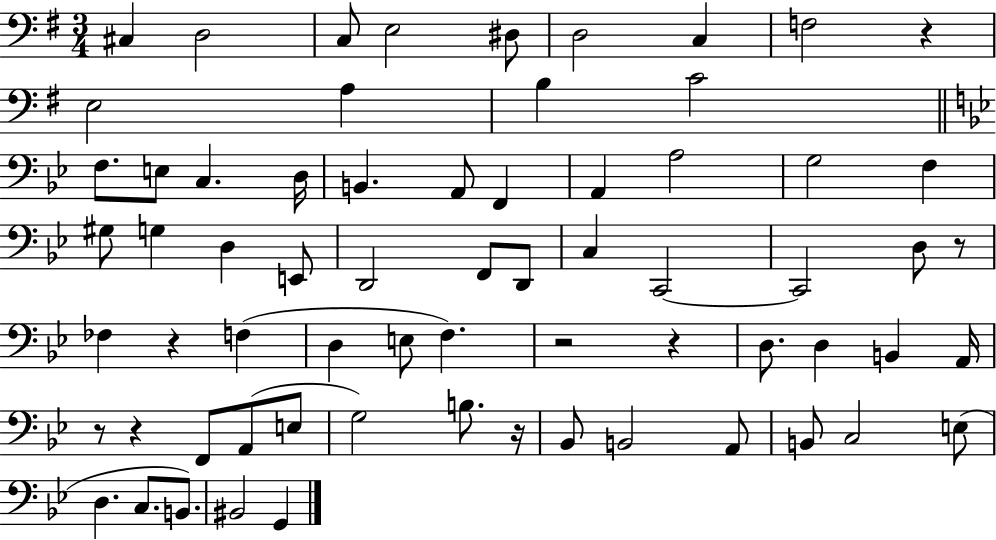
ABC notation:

X:1
T:
M:3/4
L:1/8
K:G clef=bass
^C,2 D,4 | C, E,4 ^D, | D,4 C,2 | =F,4 z2 |
E,4 A,2 | B,2 C4 ||
K:Bb clef=bass
F,3/2 =E, C,3 D,/2 | =B,,3 A,, F,,2 | A,,2 A,4 | G,4 F,2 |
^G, =G,2 D,2 =E,, | D,,4 F,, D,, | C,2 C,,4- | C,,4 D, z |
_F,2 z2 (=F,2 | D,2 =E, F,3) | z4 z2 | D,3/2 D,2 =B,,2 A,,/2 |
z z2 F,, (A,, =E, | G,4) =B,3/2 z/2 | B,, =B,,4 A,, | =B,, C,4 (=E, |
D,3 C,3/2 =B,,3/2) | ^B,,4 G,,2 |]